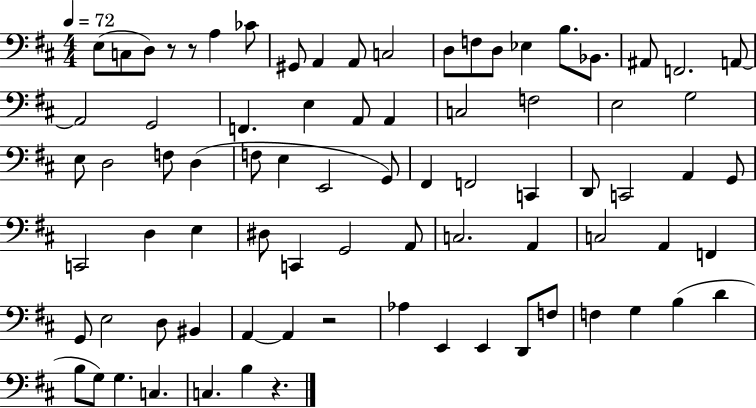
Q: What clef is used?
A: bass